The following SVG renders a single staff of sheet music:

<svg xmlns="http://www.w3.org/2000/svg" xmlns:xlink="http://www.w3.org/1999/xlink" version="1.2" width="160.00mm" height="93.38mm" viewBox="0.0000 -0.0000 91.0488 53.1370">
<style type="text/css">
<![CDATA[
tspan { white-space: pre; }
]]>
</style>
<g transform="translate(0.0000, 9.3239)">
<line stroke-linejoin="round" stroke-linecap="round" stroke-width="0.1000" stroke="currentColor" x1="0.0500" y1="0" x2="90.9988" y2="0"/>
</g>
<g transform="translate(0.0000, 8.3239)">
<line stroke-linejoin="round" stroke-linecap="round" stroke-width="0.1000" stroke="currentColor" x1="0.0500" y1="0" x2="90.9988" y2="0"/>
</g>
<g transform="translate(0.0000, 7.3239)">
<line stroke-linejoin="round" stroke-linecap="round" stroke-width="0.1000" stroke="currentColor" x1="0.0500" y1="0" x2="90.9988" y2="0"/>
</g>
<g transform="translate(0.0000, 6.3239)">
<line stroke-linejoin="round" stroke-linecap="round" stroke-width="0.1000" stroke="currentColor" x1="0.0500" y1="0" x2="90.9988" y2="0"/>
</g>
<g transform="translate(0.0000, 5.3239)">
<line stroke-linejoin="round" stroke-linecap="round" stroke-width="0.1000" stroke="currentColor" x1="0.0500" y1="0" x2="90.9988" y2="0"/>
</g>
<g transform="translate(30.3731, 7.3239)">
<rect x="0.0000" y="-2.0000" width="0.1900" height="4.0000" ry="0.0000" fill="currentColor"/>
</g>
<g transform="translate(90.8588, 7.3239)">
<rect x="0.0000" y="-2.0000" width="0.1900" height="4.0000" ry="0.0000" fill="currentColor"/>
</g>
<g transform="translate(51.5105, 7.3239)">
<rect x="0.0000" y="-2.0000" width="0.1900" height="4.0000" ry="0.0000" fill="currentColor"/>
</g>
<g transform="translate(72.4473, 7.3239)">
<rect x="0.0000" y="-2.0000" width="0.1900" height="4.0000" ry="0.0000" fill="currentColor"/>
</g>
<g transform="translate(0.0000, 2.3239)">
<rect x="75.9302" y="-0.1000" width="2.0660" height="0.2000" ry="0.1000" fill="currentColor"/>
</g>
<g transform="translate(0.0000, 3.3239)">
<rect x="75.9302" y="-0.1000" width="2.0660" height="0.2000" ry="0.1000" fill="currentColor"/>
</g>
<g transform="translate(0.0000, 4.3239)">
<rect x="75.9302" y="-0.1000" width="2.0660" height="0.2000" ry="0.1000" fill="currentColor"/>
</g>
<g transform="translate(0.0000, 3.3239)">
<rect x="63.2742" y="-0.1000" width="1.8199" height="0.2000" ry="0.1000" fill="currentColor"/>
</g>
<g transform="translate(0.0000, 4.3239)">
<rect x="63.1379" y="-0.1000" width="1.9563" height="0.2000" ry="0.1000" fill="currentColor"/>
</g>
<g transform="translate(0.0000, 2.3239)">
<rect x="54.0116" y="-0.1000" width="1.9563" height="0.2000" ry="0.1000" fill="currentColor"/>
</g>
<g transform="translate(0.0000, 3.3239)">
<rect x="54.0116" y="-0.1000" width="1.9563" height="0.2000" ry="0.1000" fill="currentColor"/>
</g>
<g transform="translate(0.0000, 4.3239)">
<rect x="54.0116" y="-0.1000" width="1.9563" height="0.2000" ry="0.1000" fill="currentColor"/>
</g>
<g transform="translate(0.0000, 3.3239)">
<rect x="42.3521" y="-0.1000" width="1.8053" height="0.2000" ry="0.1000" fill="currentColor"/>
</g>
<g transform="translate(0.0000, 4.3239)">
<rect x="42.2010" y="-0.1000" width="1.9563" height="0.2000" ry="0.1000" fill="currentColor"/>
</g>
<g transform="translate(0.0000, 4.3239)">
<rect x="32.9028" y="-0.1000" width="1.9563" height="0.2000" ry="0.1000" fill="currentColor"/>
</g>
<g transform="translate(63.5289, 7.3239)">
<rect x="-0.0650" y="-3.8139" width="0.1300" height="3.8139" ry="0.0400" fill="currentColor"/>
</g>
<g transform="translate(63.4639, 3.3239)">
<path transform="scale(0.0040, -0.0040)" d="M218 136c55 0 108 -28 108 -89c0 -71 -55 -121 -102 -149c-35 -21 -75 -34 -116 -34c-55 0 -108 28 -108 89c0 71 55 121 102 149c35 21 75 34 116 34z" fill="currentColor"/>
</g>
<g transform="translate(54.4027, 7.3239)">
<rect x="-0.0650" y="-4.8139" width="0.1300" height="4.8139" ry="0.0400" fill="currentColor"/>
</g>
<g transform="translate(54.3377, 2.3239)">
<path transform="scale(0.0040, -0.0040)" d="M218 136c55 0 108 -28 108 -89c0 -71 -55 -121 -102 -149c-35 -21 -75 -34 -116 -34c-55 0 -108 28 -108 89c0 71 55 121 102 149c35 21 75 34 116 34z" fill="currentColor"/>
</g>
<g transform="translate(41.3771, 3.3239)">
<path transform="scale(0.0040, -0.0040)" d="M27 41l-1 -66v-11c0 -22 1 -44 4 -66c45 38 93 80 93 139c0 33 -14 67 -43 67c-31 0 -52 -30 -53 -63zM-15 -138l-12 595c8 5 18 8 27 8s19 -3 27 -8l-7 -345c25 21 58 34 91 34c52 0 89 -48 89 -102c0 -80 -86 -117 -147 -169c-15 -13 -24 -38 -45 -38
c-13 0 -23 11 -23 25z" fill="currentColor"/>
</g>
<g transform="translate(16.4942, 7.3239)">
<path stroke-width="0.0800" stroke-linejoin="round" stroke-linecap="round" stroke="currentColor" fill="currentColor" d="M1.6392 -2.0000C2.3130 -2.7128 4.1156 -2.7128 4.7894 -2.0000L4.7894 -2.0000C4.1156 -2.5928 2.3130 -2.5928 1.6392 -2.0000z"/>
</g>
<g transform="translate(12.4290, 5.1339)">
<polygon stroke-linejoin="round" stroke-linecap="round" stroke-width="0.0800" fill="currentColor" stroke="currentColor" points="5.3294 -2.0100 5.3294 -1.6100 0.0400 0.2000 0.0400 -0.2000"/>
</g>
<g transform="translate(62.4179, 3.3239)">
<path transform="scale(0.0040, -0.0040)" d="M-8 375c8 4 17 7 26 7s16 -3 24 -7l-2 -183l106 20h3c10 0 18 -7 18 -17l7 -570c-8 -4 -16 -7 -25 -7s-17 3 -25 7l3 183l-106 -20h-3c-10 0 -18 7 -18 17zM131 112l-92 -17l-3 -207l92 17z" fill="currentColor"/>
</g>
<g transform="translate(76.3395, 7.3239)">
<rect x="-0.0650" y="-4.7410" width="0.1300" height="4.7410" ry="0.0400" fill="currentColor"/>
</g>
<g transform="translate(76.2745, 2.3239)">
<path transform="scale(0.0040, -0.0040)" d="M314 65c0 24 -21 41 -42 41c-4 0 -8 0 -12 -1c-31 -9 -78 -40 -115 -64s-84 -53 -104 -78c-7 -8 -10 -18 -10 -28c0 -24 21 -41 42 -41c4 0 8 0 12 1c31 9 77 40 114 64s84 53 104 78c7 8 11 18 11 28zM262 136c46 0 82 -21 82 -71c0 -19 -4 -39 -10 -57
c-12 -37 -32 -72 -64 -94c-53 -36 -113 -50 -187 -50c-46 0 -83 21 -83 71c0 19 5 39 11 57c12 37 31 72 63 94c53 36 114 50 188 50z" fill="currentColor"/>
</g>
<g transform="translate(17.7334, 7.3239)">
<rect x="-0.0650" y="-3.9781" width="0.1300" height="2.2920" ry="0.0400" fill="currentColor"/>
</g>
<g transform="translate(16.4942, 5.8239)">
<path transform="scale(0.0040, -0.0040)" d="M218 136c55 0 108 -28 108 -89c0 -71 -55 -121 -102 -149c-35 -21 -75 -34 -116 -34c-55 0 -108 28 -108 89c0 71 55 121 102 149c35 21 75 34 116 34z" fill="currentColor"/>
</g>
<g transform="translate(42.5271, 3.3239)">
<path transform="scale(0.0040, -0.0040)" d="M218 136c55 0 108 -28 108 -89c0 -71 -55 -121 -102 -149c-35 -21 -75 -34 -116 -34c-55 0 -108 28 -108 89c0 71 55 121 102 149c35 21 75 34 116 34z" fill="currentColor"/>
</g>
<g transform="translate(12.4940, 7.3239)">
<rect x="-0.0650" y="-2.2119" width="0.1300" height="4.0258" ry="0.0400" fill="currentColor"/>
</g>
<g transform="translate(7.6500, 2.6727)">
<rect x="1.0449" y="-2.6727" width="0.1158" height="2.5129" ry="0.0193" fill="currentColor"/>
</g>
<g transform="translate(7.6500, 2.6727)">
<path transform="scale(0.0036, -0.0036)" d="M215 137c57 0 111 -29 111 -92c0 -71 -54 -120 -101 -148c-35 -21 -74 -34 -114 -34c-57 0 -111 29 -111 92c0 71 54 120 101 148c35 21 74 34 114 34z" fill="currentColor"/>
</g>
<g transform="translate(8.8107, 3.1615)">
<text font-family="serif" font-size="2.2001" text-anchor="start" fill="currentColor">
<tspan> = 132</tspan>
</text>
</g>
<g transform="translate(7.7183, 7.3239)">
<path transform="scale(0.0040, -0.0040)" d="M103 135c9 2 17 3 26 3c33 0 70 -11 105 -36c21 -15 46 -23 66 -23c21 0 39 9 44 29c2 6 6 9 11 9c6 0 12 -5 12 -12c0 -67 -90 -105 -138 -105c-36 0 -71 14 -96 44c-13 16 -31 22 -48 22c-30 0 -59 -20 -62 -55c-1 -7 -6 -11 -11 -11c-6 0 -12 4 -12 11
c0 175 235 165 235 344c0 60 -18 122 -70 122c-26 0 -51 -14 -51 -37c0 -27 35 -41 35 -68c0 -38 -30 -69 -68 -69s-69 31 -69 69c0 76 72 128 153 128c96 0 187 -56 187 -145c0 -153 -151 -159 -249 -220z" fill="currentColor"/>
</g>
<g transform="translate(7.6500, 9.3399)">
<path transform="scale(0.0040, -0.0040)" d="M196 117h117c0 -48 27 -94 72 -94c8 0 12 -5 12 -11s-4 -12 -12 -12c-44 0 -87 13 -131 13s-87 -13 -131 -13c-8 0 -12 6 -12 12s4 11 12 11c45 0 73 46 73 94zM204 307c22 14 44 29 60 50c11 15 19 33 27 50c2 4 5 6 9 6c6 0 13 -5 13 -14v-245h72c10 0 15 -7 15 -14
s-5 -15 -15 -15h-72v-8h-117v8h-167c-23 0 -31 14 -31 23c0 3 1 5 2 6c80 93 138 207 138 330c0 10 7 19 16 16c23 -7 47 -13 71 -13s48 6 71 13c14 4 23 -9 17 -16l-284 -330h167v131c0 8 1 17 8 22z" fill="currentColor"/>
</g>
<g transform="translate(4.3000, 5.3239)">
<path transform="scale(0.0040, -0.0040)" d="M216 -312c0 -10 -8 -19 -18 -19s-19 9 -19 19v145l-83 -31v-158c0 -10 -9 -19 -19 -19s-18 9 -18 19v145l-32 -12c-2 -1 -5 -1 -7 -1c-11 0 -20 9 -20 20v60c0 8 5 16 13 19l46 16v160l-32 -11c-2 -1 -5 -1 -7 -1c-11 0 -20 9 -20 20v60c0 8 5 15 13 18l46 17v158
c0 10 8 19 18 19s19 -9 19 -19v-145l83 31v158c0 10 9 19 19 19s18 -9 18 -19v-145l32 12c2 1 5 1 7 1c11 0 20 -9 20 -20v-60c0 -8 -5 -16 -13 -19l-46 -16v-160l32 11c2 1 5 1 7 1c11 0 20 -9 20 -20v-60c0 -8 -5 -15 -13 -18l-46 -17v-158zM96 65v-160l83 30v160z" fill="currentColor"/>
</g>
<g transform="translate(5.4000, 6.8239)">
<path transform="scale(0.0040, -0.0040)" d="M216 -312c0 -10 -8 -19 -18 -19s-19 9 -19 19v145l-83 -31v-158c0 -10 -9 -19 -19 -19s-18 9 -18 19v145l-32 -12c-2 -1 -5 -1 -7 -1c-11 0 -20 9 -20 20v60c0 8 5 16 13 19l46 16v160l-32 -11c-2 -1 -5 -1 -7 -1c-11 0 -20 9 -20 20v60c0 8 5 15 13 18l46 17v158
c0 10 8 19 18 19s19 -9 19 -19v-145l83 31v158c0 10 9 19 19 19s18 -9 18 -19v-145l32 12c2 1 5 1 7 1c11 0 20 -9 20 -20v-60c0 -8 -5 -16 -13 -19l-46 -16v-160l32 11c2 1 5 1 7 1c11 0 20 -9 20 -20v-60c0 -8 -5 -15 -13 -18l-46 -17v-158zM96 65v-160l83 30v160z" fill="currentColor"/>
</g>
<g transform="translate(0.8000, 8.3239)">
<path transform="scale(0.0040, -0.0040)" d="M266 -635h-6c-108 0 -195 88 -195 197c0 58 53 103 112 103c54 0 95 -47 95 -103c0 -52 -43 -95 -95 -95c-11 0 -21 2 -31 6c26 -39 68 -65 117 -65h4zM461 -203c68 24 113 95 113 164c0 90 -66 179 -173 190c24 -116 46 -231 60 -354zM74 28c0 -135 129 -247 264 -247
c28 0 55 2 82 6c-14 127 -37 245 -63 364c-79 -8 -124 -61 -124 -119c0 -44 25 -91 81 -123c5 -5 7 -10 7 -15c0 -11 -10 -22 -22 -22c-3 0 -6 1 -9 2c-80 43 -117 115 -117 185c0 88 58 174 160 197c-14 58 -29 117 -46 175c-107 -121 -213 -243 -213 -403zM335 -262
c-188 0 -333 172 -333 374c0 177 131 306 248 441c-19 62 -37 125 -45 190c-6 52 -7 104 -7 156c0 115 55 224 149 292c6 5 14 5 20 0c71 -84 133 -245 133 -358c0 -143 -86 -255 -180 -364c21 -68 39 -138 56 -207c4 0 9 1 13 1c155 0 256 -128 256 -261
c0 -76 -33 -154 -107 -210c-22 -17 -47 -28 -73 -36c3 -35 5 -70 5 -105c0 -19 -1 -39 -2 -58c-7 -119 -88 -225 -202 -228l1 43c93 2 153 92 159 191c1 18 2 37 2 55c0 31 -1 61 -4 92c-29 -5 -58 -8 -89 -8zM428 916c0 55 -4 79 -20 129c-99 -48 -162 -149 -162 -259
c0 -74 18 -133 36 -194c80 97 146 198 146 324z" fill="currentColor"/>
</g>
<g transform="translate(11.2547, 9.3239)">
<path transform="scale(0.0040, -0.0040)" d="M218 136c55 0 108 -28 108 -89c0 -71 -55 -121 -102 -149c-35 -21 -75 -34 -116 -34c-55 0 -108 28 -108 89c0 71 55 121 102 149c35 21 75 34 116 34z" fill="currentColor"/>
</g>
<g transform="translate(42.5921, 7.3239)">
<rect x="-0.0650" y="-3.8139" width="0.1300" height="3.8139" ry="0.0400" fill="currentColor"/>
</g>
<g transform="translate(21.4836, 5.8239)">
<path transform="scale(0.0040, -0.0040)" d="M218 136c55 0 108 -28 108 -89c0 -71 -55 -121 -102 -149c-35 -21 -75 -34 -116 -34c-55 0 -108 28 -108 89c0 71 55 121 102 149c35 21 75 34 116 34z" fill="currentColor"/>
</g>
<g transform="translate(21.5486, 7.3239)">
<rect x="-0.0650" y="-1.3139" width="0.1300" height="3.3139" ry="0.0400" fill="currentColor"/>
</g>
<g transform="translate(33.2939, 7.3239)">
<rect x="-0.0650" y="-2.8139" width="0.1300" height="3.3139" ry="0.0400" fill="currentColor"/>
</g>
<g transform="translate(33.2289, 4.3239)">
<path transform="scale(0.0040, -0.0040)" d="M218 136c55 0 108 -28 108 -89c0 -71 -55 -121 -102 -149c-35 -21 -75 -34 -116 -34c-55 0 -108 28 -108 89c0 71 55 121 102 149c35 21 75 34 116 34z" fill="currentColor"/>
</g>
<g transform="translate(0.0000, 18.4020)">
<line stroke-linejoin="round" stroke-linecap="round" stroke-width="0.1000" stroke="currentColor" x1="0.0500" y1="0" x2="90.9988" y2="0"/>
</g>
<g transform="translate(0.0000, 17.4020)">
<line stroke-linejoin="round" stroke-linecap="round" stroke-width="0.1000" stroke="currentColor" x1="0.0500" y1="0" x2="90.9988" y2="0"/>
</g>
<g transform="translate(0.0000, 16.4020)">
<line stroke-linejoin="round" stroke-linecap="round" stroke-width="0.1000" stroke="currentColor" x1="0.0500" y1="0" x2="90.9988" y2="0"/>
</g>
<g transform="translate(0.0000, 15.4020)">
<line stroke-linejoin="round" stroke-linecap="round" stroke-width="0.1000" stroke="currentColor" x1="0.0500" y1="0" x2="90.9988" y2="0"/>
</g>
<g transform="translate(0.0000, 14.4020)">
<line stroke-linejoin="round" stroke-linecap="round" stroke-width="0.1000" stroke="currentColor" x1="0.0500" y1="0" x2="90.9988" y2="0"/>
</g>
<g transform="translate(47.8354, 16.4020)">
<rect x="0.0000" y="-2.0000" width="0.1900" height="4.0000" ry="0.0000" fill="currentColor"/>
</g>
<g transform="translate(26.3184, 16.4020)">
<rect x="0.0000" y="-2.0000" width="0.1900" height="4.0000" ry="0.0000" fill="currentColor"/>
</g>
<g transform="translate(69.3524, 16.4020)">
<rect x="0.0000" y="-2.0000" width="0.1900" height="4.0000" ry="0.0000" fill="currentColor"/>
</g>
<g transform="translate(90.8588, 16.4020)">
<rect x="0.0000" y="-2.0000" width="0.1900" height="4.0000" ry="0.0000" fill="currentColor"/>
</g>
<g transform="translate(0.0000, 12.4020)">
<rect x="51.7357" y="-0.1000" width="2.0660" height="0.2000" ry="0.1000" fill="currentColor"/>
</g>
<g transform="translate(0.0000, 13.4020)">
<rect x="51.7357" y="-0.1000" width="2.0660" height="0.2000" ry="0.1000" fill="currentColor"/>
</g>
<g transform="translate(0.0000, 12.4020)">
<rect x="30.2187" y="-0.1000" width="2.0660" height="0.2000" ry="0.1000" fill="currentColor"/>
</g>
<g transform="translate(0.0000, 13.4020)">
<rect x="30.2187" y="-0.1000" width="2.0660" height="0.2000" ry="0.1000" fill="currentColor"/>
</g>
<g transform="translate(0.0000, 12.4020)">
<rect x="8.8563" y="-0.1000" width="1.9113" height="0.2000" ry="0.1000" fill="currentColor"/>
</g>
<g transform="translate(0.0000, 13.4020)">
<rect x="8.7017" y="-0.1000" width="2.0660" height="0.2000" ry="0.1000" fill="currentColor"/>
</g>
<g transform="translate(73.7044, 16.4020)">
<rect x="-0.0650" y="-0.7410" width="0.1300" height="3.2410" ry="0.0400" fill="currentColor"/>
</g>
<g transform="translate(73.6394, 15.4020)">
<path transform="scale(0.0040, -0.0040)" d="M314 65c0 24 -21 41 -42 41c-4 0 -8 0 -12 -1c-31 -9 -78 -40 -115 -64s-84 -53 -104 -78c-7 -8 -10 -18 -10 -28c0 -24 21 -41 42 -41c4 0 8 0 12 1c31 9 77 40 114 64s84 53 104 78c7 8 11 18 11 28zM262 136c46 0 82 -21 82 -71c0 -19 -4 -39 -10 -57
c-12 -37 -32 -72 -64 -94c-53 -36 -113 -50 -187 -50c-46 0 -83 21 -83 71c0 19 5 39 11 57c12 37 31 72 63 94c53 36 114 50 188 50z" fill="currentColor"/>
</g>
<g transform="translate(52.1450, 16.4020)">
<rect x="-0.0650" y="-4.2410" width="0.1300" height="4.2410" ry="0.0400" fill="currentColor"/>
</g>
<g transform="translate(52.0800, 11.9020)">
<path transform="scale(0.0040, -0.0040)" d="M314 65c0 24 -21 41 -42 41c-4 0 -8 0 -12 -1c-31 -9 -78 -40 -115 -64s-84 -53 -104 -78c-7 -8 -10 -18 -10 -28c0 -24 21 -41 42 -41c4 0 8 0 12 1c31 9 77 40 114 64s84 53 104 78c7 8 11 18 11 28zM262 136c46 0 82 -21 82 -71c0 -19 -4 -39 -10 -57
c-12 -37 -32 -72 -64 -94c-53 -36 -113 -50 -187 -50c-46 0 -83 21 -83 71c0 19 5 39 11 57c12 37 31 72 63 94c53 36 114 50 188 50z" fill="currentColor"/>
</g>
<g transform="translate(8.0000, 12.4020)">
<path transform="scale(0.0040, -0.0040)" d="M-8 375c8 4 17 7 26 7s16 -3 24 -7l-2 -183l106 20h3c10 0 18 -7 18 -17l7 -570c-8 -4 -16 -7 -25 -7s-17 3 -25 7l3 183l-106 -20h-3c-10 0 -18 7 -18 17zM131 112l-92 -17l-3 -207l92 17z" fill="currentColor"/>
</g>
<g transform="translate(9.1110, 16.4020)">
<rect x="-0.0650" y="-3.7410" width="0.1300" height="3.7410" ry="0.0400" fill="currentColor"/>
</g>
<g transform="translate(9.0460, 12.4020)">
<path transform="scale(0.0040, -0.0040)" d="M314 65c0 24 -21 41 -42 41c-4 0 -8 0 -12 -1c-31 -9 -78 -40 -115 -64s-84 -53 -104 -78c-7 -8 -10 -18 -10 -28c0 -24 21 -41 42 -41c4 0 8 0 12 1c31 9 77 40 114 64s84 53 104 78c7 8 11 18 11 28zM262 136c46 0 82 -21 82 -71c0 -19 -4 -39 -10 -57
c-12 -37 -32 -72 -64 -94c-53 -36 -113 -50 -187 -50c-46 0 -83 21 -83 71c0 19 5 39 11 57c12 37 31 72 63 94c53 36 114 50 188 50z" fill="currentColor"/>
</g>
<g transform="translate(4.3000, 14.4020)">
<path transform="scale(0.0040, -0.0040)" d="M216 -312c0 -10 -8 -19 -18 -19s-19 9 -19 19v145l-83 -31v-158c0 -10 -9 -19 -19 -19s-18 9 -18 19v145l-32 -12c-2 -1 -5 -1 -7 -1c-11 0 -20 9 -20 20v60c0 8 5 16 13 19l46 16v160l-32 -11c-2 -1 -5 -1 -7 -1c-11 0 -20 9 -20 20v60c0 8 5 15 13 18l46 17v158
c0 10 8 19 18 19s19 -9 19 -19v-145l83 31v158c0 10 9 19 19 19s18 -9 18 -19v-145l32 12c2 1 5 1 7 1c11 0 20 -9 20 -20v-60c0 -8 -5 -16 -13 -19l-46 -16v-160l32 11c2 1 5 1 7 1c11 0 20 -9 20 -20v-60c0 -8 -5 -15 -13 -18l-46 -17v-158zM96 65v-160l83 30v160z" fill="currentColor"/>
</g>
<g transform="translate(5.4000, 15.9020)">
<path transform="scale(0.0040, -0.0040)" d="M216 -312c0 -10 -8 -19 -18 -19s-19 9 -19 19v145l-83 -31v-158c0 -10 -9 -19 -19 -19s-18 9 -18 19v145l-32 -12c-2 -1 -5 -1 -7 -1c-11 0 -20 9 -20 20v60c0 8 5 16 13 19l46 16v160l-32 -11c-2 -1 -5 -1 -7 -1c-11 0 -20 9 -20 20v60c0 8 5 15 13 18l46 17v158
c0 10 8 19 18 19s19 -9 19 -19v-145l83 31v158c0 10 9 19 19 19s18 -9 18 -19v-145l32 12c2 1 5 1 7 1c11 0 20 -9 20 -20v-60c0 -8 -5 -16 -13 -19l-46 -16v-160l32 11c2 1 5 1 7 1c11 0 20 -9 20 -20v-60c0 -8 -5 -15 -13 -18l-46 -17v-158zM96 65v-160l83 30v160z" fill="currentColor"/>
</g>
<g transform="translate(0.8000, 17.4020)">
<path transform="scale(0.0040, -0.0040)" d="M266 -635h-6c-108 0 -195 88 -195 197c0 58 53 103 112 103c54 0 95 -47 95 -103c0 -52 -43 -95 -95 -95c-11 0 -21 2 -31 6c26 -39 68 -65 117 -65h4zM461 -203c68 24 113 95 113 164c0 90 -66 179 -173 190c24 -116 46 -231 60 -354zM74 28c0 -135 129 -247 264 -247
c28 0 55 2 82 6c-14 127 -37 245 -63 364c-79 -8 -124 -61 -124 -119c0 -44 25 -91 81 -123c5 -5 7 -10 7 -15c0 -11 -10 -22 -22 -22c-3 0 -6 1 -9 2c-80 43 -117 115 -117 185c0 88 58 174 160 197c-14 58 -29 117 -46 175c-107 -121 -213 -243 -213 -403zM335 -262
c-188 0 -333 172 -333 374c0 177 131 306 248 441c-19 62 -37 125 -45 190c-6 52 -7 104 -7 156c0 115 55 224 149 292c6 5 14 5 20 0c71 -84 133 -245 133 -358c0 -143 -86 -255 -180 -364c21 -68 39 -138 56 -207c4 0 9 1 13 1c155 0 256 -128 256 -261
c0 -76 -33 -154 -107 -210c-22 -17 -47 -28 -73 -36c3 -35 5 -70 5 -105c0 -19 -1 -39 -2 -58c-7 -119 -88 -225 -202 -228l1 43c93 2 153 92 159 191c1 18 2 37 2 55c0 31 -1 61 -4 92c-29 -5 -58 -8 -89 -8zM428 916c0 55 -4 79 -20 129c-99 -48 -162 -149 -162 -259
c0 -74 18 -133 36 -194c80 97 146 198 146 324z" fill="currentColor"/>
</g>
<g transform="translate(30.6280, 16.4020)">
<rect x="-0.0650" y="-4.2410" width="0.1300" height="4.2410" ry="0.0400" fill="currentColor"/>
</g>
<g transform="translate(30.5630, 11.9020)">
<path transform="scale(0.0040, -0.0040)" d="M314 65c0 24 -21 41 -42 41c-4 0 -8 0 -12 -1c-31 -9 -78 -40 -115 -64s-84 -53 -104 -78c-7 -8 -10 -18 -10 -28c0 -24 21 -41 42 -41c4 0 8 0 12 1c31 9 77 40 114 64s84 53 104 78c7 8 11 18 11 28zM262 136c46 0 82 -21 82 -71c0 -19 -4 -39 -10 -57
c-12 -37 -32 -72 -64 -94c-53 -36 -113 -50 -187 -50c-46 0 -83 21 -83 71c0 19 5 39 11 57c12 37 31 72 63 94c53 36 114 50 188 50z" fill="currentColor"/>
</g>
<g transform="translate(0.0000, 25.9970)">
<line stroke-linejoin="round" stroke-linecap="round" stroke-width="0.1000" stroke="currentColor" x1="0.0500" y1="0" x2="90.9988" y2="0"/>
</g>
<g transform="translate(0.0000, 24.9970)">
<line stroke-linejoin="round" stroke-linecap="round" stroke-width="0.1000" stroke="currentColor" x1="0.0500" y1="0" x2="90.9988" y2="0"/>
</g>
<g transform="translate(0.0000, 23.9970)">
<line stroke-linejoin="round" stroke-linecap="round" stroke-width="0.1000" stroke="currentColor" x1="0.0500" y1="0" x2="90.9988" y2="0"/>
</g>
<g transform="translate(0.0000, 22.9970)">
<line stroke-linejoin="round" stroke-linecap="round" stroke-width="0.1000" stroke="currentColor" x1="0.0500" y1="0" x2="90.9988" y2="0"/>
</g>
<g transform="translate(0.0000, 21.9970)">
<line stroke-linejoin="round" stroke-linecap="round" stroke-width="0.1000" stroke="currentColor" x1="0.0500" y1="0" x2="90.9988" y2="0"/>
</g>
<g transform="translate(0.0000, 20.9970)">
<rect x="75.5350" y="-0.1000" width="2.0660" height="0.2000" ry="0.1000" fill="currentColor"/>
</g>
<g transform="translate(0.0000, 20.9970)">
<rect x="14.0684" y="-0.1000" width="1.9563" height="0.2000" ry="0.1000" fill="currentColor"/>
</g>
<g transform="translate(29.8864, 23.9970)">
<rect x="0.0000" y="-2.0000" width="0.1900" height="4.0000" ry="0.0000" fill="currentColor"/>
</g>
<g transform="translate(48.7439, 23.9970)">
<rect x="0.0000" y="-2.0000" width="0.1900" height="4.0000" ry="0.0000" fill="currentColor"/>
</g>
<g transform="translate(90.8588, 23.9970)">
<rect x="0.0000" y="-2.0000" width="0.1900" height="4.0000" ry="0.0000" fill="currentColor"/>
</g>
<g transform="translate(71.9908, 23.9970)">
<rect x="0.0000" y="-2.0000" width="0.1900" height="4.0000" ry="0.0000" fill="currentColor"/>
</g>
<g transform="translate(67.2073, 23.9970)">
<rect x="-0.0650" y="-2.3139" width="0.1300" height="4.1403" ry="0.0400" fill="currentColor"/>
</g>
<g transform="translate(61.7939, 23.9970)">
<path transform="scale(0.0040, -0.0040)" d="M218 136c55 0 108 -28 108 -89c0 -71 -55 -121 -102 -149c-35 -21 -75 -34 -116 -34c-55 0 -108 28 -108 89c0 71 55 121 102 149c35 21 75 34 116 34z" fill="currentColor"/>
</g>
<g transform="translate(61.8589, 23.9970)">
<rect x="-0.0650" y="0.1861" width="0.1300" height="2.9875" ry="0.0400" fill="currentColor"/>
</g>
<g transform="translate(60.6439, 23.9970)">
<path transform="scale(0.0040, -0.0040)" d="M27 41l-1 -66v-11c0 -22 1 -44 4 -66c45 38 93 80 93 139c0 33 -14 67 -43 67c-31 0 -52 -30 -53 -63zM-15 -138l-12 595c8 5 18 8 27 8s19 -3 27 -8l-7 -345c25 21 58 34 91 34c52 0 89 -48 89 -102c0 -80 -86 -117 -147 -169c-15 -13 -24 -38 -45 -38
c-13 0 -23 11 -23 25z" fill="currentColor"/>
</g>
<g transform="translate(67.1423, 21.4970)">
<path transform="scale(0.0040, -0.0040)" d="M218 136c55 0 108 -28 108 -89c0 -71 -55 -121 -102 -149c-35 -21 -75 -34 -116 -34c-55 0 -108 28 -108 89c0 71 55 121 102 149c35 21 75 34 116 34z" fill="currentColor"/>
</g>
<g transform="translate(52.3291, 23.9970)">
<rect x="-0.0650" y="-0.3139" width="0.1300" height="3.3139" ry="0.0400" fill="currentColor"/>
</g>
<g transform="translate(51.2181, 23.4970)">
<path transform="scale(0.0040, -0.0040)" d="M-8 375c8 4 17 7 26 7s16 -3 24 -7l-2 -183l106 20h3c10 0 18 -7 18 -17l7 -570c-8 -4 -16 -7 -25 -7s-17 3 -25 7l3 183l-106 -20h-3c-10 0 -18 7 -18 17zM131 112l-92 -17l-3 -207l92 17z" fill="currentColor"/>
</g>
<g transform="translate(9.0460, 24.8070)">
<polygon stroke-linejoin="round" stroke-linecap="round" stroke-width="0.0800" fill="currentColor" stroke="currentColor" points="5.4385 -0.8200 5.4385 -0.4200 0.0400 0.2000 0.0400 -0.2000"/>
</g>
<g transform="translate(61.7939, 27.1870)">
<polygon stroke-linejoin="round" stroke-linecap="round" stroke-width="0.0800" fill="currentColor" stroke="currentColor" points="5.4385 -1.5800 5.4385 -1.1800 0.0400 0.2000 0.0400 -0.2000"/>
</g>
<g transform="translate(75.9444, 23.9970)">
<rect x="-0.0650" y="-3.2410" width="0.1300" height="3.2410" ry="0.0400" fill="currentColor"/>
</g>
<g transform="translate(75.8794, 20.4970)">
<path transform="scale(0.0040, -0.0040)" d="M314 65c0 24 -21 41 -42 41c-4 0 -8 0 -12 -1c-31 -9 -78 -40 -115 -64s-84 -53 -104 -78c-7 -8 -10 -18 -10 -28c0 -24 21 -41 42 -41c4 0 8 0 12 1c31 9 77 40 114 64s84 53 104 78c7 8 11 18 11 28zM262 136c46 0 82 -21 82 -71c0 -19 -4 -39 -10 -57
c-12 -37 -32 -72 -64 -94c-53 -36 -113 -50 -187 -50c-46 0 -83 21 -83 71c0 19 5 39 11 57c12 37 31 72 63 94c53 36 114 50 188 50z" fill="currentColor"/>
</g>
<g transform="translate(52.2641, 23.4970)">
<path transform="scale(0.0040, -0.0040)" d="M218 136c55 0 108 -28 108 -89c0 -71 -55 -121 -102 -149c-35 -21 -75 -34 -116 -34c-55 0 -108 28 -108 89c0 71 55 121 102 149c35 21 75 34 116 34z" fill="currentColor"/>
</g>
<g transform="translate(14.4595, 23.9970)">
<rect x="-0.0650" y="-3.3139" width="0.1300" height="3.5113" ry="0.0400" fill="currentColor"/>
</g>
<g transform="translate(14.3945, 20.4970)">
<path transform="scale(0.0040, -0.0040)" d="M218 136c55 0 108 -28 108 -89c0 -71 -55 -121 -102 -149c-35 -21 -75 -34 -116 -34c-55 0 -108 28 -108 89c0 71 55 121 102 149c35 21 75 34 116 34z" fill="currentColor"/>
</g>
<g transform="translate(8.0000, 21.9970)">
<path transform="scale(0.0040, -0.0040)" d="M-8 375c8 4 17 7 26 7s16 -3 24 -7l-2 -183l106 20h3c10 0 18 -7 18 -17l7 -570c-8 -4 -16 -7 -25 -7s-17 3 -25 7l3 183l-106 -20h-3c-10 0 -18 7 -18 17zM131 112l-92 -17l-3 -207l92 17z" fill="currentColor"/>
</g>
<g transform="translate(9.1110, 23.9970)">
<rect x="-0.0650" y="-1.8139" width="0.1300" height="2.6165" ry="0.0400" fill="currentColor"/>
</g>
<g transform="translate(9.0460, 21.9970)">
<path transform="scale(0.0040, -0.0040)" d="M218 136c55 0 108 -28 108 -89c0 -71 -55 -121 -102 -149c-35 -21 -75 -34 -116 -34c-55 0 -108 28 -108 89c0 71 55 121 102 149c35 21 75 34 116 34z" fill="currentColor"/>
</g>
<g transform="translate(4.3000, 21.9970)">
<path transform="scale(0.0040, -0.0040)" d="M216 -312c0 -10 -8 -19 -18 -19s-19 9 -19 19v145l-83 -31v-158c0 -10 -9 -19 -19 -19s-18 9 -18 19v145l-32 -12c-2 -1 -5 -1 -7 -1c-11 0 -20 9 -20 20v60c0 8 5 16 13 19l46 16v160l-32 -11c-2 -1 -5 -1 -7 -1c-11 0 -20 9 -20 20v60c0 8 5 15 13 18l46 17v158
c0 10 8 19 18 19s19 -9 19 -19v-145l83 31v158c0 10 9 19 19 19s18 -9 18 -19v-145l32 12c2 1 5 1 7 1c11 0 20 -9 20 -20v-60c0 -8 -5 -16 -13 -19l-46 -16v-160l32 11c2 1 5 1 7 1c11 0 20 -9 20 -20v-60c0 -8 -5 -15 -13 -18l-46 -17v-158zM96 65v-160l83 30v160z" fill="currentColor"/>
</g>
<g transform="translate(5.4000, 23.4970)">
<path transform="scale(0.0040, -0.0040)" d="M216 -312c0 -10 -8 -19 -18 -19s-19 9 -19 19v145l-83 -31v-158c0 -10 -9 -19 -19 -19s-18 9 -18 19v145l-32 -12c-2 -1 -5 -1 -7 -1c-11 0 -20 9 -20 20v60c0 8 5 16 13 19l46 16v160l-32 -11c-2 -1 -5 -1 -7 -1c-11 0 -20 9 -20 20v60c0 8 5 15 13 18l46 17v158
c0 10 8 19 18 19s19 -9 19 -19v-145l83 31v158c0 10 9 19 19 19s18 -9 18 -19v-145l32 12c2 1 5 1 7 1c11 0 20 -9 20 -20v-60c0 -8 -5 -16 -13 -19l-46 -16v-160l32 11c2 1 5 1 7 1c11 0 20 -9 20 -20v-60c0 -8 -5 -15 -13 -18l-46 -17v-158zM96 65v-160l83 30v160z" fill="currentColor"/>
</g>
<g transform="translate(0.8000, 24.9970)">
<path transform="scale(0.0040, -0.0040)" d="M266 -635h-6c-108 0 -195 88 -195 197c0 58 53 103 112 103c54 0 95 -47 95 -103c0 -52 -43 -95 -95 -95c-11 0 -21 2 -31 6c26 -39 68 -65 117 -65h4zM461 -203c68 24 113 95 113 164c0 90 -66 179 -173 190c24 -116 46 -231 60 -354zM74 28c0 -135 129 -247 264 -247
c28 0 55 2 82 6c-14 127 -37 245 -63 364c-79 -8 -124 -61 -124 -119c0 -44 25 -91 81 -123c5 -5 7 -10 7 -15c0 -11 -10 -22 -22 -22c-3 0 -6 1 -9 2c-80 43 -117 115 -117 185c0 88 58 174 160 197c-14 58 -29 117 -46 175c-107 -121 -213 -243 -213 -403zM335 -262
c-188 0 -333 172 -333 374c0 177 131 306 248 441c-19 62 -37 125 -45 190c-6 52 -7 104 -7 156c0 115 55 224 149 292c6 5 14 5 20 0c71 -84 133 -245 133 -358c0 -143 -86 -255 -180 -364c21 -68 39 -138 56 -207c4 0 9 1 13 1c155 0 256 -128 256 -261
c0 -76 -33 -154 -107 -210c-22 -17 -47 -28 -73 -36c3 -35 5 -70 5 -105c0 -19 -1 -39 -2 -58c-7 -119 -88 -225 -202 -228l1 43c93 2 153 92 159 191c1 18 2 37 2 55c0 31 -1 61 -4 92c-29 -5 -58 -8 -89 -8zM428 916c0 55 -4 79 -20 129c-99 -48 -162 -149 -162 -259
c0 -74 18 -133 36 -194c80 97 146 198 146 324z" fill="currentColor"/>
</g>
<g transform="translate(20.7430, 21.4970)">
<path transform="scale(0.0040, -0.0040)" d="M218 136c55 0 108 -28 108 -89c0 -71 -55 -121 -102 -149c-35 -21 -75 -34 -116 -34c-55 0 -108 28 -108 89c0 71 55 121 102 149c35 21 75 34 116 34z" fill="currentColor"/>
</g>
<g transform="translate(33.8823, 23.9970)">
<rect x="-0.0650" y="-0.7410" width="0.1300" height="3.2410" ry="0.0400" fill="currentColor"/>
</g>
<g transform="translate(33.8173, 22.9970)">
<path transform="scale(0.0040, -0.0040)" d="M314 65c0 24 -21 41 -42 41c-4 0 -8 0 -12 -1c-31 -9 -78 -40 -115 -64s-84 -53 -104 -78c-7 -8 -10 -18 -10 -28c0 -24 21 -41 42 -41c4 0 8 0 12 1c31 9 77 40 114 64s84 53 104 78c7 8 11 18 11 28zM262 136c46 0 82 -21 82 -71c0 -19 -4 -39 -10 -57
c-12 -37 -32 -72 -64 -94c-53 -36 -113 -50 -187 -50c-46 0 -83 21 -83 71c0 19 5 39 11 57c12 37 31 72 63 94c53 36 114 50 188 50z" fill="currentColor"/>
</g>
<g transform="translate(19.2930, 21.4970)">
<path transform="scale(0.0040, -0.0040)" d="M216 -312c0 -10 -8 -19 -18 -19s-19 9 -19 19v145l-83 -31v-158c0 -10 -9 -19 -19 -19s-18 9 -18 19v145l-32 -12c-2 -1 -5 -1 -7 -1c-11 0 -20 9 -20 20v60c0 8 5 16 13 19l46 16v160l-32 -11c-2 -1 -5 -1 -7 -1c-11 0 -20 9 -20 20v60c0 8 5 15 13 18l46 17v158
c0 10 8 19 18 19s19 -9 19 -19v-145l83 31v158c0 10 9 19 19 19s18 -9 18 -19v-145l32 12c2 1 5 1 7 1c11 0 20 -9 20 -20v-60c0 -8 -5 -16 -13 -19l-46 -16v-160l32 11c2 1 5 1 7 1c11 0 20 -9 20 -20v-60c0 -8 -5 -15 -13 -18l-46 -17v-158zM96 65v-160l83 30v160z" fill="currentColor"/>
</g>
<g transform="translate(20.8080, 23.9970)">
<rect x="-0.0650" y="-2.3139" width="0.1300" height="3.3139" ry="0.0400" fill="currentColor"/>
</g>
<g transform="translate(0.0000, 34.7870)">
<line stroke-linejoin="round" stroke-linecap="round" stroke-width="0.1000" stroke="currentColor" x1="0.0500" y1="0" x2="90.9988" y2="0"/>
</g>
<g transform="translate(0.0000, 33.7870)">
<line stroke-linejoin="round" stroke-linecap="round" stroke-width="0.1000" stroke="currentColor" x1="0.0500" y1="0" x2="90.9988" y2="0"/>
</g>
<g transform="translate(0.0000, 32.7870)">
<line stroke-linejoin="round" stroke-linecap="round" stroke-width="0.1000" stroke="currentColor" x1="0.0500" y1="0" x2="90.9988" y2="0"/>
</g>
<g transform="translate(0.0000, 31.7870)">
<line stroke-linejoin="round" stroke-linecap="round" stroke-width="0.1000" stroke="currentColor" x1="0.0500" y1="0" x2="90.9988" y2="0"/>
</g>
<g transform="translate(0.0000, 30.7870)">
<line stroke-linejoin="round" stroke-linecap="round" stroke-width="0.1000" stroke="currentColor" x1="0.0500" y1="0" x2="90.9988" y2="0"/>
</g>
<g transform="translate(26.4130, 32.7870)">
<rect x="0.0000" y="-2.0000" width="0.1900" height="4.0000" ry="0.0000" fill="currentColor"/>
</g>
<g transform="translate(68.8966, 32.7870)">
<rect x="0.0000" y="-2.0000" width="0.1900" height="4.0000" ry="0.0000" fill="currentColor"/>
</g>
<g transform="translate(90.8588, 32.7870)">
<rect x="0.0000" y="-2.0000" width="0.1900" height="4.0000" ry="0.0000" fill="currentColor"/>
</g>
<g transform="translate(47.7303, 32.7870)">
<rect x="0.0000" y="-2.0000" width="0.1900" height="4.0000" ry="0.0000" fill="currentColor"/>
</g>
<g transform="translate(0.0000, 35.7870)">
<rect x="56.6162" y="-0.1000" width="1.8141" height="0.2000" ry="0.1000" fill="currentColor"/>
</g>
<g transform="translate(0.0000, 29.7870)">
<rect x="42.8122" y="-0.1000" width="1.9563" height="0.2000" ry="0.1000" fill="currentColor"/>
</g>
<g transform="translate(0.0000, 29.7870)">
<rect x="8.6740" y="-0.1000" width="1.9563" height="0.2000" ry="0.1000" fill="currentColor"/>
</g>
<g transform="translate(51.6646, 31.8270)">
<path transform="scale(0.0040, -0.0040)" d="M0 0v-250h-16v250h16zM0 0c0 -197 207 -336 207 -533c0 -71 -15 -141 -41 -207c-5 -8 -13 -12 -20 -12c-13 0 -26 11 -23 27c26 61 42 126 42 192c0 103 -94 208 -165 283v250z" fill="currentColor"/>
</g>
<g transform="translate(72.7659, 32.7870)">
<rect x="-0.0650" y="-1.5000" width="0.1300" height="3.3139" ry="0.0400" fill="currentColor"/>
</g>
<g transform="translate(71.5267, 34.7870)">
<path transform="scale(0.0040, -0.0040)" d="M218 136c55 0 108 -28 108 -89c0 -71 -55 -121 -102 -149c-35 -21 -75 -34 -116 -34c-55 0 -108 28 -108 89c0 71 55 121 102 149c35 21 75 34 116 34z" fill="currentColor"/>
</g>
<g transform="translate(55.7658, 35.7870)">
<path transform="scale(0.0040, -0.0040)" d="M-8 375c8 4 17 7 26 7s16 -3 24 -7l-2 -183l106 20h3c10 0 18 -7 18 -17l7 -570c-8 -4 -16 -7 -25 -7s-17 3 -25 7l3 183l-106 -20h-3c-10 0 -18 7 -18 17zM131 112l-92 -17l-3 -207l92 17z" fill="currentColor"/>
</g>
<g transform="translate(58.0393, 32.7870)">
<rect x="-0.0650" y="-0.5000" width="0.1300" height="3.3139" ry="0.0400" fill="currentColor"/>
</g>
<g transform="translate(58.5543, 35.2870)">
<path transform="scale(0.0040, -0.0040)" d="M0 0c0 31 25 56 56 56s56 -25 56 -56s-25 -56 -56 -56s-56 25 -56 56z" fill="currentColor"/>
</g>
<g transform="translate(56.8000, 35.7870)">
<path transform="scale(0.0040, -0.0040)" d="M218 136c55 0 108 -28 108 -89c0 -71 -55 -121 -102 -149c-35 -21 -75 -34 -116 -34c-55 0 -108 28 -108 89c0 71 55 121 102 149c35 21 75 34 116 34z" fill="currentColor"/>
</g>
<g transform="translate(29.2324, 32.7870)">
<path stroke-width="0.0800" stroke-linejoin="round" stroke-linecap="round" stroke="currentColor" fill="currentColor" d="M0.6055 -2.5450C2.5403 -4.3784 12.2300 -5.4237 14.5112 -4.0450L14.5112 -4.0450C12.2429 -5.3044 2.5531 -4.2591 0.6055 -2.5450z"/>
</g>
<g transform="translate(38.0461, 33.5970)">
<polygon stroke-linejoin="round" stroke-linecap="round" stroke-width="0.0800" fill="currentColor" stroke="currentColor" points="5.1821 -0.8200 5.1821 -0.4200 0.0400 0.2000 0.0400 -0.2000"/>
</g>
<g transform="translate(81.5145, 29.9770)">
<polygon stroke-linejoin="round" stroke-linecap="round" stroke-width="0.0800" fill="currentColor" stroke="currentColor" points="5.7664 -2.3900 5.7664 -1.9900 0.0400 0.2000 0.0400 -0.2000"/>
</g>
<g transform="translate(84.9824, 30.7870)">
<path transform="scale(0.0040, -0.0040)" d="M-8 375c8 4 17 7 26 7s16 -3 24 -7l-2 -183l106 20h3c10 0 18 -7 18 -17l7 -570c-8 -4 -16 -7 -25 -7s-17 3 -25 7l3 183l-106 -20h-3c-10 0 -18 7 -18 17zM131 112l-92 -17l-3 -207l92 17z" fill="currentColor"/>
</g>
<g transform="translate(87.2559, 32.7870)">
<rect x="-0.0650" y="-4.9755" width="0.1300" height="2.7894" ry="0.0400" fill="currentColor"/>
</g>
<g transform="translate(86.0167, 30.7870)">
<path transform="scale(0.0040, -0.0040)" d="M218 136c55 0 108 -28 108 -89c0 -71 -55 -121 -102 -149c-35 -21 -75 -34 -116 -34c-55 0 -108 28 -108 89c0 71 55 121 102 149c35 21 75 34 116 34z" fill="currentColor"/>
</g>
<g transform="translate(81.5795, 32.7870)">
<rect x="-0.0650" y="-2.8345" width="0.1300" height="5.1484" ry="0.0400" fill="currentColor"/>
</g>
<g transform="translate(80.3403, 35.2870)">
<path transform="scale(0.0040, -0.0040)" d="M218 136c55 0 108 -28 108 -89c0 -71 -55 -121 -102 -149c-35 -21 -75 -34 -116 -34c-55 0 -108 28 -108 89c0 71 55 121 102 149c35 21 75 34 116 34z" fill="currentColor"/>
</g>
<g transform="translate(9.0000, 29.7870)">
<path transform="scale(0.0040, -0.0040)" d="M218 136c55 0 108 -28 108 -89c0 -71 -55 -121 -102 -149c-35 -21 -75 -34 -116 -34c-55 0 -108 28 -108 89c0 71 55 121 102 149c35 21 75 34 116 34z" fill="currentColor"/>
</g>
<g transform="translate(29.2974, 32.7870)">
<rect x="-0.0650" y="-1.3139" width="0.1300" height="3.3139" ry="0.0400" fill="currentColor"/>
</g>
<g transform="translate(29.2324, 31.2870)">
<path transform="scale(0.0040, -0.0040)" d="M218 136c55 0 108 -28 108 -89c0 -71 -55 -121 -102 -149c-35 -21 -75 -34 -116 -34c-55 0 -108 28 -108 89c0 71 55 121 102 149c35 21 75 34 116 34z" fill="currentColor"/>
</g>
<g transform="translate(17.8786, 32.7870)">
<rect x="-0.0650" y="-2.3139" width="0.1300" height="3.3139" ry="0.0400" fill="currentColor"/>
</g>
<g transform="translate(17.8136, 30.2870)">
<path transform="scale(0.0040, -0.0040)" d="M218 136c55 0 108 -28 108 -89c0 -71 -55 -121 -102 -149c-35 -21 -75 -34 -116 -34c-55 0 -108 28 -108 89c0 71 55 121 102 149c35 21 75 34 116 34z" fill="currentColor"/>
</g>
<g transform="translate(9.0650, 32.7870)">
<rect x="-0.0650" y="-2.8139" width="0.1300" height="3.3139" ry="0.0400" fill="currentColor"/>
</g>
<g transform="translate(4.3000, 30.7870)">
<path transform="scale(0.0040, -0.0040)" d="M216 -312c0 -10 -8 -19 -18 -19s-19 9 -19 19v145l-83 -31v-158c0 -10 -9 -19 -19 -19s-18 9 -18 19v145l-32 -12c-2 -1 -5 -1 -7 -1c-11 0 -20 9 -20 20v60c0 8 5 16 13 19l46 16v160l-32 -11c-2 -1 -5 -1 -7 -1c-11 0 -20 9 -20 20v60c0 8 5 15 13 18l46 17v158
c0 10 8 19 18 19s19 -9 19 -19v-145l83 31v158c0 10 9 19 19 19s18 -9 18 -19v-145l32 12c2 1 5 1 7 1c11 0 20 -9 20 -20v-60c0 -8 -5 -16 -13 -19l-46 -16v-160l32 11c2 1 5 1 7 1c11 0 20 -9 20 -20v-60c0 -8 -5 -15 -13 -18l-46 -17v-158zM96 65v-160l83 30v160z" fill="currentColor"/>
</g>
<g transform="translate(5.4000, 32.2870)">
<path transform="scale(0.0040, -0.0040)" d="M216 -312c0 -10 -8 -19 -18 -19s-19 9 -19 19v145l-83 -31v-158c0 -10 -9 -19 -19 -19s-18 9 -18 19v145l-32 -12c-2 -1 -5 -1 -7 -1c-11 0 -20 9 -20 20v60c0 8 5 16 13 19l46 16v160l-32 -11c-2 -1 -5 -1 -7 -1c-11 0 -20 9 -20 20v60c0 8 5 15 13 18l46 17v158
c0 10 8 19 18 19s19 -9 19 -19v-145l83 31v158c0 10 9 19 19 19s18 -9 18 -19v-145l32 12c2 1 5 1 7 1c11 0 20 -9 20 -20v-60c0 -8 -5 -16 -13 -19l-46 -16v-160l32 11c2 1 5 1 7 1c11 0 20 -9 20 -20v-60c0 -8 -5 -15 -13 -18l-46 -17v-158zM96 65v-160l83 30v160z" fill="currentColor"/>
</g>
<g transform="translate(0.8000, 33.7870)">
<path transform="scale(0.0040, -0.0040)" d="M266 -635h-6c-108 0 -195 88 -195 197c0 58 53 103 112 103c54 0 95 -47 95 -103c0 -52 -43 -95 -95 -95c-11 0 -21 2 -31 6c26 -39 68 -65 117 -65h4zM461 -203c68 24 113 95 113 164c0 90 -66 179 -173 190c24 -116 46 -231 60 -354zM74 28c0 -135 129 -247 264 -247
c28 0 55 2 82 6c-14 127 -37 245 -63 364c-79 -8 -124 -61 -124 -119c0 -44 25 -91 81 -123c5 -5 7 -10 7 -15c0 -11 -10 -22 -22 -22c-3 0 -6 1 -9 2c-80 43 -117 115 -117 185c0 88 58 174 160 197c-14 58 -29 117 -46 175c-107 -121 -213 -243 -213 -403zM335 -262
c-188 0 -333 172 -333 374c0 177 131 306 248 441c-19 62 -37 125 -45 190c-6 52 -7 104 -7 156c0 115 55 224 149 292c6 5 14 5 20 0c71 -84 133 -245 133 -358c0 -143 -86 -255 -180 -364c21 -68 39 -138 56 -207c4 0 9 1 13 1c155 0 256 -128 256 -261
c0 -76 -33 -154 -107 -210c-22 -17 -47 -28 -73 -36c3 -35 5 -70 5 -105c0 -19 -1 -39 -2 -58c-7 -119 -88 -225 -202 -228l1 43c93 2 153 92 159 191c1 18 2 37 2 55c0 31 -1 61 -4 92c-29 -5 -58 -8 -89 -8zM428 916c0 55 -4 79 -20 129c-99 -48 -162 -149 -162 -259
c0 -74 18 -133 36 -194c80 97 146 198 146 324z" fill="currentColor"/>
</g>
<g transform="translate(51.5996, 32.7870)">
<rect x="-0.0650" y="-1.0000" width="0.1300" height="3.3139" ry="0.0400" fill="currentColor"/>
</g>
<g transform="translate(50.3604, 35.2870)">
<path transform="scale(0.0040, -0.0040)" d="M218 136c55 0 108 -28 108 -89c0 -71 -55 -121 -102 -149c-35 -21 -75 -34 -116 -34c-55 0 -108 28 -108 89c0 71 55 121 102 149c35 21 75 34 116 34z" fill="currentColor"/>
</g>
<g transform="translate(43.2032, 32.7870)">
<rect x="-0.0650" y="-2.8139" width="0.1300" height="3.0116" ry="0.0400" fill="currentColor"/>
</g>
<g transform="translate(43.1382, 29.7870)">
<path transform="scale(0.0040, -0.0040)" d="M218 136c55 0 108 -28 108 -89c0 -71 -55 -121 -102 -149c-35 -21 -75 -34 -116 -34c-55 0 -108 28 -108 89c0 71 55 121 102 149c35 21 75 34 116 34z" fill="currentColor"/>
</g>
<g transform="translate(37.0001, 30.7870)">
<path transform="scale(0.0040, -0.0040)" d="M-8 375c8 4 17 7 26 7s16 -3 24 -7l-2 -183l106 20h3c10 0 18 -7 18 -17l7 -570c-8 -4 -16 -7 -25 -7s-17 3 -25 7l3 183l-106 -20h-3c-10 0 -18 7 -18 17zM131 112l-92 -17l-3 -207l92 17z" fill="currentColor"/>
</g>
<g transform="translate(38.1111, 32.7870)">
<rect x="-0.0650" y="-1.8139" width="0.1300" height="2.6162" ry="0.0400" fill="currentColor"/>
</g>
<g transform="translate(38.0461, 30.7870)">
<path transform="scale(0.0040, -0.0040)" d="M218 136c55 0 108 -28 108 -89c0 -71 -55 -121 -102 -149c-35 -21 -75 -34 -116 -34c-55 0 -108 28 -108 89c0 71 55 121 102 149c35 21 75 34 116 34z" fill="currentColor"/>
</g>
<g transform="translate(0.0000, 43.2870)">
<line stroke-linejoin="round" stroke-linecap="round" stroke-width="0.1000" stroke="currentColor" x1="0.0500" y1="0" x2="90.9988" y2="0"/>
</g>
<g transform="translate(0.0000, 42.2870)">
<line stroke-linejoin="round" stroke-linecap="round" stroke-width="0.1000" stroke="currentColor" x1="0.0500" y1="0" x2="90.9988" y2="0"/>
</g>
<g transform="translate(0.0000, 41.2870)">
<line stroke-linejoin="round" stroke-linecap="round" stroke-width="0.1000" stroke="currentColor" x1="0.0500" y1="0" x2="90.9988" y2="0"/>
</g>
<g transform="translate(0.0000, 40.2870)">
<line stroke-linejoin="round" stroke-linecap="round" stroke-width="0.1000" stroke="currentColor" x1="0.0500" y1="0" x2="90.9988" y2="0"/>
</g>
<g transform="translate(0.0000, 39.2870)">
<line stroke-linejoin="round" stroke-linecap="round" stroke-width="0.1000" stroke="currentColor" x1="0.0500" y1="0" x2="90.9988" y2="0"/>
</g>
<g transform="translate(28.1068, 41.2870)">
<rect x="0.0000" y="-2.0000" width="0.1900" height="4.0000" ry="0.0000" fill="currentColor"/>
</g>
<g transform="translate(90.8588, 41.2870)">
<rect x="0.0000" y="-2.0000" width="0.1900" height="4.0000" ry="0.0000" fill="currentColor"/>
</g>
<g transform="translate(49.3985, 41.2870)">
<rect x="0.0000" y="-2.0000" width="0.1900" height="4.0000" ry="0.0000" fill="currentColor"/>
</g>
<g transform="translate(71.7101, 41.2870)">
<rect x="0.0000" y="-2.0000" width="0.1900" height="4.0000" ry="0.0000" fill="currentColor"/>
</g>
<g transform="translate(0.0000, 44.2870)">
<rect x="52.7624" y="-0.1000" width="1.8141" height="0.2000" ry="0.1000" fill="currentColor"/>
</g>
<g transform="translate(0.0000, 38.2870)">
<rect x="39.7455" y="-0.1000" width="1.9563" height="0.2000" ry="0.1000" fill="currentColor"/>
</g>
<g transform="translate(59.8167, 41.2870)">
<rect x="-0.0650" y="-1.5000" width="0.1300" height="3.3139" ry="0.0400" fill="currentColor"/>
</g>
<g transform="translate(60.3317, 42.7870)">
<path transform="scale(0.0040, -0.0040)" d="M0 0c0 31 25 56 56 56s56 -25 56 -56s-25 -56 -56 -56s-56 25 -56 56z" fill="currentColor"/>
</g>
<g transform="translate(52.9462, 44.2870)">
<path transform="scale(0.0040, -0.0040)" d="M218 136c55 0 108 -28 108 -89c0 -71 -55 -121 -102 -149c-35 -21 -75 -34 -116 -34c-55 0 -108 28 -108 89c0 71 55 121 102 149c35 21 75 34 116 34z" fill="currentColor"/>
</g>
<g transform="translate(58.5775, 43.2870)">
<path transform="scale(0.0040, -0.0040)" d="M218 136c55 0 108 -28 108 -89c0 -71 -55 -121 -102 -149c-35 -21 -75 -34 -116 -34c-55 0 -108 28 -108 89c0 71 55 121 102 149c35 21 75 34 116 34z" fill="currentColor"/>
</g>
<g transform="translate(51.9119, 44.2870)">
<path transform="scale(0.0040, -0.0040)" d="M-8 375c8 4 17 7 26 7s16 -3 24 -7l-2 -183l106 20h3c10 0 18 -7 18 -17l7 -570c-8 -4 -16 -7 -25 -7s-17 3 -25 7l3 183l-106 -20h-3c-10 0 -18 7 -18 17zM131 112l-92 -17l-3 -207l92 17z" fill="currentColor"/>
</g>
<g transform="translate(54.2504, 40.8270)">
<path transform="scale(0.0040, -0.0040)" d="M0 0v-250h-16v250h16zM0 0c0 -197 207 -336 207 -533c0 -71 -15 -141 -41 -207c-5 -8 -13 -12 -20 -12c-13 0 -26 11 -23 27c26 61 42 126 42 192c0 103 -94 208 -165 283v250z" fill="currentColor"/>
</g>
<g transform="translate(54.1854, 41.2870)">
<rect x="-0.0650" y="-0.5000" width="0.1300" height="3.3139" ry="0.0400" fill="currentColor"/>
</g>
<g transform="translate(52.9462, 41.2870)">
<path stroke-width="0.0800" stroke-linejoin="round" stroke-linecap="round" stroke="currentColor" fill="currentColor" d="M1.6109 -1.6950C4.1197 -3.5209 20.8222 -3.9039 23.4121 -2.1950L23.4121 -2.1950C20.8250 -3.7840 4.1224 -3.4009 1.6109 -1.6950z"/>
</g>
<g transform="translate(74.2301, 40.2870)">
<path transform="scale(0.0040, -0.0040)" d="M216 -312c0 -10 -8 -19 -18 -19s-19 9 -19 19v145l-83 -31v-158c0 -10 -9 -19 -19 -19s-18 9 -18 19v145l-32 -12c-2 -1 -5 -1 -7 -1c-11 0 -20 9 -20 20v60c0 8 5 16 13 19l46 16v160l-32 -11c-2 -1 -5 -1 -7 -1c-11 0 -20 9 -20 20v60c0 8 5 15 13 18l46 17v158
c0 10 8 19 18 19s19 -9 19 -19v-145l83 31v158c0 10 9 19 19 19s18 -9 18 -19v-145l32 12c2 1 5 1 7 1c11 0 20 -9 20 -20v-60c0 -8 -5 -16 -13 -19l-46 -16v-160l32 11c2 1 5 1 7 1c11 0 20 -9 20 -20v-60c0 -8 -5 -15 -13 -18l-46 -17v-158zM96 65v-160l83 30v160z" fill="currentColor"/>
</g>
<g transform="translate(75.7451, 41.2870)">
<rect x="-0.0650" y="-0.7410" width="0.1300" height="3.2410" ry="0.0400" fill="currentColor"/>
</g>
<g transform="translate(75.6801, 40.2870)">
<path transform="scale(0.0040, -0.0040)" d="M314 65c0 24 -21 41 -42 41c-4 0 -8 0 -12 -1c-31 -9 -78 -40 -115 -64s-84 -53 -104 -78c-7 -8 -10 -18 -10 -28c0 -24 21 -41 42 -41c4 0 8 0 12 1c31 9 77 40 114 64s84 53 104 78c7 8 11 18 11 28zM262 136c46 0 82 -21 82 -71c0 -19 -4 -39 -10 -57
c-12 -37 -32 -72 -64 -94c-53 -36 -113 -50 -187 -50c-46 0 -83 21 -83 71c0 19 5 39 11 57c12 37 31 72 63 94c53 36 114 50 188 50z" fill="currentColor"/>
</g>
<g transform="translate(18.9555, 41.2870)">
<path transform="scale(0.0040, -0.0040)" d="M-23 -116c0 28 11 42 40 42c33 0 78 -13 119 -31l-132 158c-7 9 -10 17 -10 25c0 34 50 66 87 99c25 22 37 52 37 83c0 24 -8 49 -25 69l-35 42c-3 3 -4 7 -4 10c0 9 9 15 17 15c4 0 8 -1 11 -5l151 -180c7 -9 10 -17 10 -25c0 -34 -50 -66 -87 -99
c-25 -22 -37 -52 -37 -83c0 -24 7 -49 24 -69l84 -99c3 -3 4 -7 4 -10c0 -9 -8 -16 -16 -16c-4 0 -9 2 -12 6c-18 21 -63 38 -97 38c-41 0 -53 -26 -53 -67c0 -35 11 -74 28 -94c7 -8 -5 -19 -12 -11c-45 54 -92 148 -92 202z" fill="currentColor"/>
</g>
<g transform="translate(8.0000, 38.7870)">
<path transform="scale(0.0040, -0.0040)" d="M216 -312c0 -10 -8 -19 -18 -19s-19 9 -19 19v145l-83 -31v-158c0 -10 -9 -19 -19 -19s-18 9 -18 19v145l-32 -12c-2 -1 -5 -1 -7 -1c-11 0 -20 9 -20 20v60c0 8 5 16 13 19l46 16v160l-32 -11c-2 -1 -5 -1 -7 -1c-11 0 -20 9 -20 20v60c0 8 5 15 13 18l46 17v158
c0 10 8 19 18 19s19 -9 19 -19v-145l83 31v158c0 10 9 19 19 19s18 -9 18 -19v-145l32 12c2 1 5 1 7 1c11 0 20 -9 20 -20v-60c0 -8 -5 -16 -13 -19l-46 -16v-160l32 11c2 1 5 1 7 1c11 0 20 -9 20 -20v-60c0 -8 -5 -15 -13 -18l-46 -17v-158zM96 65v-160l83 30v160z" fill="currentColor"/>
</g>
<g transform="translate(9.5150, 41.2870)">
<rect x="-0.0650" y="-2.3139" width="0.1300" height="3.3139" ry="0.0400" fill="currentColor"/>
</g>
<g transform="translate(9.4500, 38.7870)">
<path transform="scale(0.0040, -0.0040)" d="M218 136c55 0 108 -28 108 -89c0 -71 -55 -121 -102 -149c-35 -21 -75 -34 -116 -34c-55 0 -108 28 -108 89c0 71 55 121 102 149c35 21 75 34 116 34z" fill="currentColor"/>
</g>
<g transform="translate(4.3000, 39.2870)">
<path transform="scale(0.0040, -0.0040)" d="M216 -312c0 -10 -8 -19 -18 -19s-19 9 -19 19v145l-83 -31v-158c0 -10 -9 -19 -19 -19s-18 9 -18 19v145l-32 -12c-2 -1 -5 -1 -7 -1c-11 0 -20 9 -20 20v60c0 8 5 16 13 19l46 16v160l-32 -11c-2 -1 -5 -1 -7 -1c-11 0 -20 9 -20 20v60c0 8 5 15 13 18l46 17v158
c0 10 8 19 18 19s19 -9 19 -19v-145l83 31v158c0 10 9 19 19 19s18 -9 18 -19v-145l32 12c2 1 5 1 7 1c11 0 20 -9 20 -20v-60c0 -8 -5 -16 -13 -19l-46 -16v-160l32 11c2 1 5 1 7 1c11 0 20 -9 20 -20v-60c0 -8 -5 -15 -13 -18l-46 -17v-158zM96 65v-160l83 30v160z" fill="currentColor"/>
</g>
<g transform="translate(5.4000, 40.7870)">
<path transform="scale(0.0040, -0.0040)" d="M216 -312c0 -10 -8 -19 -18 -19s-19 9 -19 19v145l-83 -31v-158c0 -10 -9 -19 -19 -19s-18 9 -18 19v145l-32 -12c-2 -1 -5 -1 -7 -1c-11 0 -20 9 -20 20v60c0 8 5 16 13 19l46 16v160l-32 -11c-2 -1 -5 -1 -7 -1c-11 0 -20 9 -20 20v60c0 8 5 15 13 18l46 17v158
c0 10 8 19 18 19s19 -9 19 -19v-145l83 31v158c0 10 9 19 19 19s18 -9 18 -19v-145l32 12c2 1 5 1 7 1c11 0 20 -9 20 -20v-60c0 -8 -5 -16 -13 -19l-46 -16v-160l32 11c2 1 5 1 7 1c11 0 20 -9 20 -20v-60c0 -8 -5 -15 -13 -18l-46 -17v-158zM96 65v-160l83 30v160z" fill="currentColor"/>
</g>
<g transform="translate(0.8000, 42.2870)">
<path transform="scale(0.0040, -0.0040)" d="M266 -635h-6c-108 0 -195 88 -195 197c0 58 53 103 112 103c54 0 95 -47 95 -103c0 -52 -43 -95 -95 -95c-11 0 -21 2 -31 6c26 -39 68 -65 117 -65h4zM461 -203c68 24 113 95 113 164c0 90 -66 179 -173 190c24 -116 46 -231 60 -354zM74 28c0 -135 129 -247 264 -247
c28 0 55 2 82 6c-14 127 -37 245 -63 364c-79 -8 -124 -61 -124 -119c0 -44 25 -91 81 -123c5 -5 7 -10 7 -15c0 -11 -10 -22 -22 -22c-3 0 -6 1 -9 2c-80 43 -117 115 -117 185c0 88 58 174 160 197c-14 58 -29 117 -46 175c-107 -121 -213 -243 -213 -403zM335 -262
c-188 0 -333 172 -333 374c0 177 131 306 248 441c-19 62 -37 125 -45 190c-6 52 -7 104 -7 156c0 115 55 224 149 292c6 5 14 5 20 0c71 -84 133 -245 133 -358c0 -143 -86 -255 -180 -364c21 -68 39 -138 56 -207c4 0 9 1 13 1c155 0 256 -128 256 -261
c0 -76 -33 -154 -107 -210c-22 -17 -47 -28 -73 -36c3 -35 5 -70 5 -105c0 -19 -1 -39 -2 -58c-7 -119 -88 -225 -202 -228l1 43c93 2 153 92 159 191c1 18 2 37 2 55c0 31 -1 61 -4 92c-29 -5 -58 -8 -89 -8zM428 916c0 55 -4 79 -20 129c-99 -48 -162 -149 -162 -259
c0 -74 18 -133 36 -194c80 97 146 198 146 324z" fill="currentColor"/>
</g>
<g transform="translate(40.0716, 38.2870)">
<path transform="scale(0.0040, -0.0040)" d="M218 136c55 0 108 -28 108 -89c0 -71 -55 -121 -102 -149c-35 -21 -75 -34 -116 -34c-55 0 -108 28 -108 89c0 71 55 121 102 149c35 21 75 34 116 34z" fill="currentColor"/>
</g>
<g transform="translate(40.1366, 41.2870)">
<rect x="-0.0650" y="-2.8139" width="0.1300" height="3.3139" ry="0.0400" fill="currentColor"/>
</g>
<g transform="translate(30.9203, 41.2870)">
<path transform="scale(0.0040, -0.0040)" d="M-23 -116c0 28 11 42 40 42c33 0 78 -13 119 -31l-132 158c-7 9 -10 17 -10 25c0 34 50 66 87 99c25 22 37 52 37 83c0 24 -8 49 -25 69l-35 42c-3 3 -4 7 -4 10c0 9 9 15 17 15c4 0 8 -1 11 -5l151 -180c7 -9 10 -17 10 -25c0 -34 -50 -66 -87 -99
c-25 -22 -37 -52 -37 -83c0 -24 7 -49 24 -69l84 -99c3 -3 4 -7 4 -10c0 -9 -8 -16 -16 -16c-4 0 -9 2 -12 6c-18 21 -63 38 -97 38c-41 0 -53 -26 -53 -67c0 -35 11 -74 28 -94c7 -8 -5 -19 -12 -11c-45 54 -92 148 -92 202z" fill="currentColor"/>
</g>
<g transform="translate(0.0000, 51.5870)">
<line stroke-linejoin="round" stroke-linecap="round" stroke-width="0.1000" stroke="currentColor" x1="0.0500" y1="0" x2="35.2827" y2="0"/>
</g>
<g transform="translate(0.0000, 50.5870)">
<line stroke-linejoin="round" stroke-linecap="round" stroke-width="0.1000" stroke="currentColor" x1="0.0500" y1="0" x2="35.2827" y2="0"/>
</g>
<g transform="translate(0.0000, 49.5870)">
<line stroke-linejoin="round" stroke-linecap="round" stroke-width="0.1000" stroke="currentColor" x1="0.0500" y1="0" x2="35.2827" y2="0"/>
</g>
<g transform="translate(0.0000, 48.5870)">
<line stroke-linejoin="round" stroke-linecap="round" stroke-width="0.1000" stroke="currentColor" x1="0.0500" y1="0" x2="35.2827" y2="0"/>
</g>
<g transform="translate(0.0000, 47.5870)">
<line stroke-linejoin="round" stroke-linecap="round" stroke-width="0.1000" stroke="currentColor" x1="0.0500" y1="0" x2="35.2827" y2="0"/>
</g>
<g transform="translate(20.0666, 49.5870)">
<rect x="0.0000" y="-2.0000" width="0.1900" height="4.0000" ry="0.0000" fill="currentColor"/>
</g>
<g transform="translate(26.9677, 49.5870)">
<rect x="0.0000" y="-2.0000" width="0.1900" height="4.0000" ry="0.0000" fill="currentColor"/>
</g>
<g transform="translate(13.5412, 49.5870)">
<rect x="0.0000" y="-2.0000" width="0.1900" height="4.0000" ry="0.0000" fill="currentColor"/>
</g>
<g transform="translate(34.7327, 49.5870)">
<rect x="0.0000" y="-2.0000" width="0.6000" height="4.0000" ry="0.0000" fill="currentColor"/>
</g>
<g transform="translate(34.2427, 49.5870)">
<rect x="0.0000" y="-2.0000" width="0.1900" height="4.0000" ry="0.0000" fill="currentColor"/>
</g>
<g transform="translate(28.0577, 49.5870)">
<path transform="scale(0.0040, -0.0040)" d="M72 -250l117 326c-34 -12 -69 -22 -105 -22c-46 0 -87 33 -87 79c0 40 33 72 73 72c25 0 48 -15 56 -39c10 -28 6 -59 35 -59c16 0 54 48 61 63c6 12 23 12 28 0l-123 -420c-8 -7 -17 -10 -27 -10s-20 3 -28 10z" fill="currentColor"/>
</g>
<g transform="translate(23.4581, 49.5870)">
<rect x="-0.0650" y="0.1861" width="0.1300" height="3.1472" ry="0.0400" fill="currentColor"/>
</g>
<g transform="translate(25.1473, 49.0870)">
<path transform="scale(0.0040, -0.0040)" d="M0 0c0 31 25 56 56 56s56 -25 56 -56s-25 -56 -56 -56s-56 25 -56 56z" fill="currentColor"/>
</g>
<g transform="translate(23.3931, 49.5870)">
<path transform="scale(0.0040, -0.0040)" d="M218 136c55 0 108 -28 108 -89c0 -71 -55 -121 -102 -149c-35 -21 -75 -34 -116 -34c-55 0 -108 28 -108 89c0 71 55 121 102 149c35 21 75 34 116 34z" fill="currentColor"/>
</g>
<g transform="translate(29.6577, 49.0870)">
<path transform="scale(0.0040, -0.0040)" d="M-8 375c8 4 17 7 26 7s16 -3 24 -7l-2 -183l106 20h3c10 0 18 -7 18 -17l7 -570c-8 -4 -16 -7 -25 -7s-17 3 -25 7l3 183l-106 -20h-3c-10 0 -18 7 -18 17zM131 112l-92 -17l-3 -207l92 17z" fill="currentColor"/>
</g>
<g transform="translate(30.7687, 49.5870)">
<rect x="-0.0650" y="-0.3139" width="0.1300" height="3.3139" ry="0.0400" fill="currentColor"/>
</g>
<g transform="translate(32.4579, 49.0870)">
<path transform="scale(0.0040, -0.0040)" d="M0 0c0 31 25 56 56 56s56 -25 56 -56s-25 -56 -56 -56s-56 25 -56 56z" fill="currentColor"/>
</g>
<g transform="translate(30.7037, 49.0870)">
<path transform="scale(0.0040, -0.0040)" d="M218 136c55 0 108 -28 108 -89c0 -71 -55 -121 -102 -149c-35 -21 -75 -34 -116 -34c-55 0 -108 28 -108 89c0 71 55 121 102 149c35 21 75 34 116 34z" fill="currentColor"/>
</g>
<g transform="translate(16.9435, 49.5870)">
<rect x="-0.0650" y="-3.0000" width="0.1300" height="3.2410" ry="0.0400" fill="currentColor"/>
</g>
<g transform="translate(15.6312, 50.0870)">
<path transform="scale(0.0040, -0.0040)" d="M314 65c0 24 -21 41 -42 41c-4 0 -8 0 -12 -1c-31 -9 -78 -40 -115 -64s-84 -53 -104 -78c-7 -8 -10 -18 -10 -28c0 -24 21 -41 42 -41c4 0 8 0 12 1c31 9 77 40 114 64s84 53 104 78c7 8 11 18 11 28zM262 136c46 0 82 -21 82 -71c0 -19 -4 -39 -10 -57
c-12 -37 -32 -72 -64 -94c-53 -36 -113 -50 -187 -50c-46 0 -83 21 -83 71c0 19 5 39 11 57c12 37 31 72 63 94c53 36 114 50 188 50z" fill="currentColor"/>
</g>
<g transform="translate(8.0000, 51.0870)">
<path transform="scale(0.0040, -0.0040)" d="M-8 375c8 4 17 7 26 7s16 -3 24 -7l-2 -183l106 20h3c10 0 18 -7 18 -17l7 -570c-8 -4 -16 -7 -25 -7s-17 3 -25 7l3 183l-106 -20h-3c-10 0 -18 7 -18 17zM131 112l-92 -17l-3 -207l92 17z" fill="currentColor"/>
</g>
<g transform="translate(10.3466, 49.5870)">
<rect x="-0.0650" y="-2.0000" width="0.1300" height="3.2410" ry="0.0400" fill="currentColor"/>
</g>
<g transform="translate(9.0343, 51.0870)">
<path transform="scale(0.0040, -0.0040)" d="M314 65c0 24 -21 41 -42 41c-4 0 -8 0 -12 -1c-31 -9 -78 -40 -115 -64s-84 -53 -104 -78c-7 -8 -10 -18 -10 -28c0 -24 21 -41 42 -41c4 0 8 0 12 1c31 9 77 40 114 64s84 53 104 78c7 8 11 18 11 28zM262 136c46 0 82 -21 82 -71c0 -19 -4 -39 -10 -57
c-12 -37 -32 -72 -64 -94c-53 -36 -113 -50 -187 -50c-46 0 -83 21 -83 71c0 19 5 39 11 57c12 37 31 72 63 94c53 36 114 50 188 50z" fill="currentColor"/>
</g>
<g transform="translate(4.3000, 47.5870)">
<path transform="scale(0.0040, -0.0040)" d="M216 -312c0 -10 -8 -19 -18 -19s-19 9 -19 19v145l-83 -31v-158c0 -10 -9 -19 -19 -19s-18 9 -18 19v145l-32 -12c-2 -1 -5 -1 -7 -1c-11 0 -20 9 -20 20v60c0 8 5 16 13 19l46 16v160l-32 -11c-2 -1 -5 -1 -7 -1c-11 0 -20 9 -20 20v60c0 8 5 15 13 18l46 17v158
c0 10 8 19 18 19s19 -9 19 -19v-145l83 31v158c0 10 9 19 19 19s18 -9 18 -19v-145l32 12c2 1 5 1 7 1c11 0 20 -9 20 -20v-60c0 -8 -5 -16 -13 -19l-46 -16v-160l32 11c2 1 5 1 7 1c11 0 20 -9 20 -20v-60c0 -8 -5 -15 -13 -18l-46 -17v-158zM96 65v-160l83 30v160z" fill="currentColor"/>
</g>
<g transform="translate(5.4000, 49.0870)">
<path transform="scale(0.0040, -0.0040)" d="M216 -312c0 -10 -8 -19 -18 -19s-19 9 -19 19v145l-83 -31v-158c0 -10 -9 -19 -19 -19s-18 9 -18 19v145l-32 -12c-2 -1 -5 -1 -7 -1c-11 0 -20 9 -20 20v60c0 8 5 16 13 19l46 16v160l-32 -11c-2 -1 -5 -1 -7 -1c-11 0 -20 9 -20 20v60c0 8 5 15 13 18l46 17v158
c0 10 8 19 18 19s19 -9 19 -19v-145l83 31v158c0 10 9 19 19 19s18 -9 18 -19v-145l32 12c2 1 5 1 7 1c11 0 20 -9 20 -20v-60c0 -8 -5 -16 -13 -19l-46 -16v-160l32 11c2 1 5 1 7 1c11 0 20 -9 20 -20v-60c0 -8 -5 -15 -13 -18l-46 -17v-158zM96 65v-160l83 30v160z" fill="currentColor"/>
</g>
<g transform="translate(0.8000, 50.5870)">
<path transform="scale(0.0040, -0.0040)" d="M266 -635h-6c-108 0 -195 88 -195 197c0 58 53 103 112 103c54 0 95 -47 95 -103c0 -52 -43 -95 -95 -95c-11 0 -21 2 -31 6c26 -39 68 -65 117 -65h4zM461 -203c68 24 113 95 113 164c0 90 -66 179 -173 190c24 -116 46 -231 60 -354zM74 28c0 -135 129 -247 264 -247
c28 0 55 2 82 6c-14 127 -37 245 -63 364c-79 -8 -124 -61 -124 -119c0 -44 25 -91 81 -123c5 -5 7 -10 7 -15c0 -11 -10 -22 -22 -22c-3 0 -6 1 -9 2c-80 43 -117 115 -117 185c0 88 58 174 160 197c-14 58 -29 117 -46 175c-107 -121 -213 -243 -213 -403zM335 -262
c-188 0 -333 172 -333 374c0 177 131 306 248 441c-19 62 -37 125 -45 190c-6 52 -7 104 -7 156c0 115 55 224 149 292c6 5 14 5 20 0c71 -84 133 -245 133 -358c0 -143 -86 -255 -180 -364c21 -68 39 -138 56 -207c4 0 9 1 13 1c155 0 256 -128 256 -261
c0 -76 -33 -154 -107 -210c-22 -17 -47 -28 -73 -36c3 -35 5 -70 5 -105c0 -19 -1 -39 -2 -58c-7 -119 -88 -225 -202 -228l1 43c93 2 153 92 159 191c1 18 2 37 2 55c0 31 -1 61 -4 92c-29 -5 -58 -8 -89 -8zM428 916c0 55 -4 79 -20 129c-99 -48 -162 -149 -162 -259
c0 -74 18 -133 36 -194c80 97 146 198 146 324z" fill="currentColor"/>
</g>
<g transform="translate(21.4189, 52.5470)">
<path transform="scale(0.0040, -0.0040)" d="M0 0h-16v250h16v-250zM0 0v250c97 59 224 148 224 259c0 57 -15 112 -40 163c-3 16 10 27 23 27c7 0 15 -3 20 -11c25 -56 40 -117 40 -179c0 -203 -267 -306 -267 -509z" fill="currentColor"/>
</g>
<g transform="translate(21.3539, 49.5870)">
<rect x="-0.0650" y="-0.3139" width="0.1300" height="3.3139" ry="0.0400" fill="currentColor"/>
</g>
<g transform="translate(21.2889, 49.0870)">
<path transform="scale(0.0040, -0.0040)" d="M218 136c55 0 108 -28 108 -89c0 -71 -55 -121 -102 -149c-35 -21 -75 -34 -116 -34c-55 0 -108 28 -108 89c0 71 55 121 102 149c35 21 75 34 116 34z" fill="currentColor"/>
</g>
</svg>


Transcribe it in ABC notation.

X:1
T:
M:2/4
L:1/8
Q:1/4=132
K:D
E e- e2 | a2 _c'2 | e'2 =c'2 | e'4 |
=c'4 | d'4 | d'4 | d4 |
=f b ^g2 | d4 | =c2 _B g | b4 |
a2 g2 | (e2 =f a) | D =C3 | E2 D =f |
^g2 z2 | z2 a2 | (=C E3 | ^d4) |
=F4 | A4 | c B3 | z =c3 |]